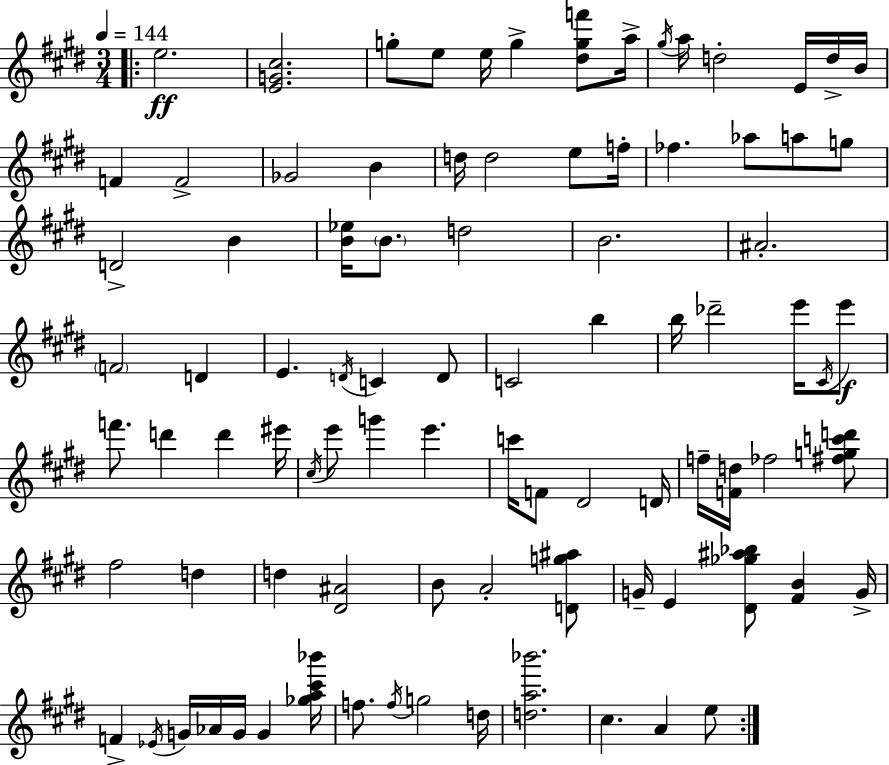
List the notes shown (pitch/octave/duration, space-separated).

E5/h. [E4,G4,C#5]/h. G5/e E5/e E5/s G5/q [D#5,G5,F6]/e A5/s {G#5/s} A5/s D5/h E4/s D5/s B4/s F4/q F4/h Gb4/h B4/q D5/s D5/h E5/e F5/s Fb5/q. Ab5/e A5/e G5/e D4/h B4/q [B4,Eb5]/s B4/e. D5/h B4/h. A#4/h. F4/h D4/q E4/q. {D4/s} C4/q D4/e C4/h B5/q B5/s Db6/h E6/s {C#4/s} E6/e F6/e. D6/q D6/q E#6/s {C#5/s} E6/e G6/q E6/q. C6/s F4/e D#4/h D4/s F5/s [F4,D5]/s Fb5/h [F#5,G5,C6,D6]/e F#5/h D5/q D5/q [D#4,A#4]/h B4/e A4/h [D4,G5,A#5]/e G4/s E4/q [D#4,Gb5,A#5,Bb5]/e [F#4,B4]/q G4/s F4/q {Eb4/s} G4/s Ab4/s G4/s G4/q [Gb5,A5,C#6,Bb6]/s F5/e. {F5/s} G5/h D5/s [D5,A5,Bb6]/h. C#5/q. A4/q E5/e